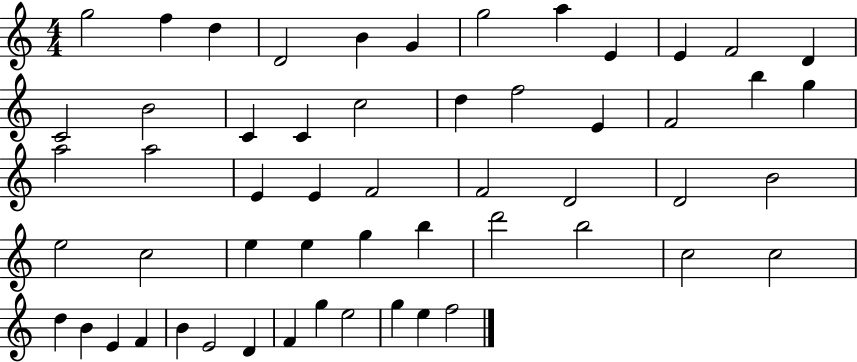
G5/h F5/q D5/q D4/h B4/q G4/q G5/h A5/q E4/q E4/q F4/h D4/q C4/h B4/h C4/q C4/q C5/h D5/q F5/h E4/q F4/h B5/q G5/q A5/h A5/h E4/q E4/q F4/h F4/h D4/h D4/h B4/h E5/h C5/h E5/q E5/q G5/q B5/q D6/h B5/h C5/h C5/h D5/q B4/q E4/q F4/q B4/q E4/h D4/q F4/q G5/q E5/h G5/q E5/q F5/h